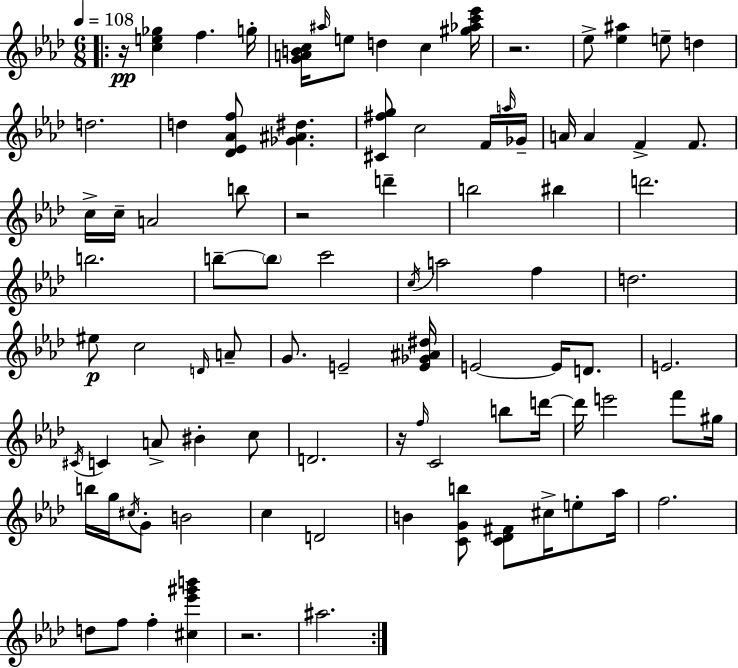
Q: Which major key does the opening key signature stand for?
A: Ab major